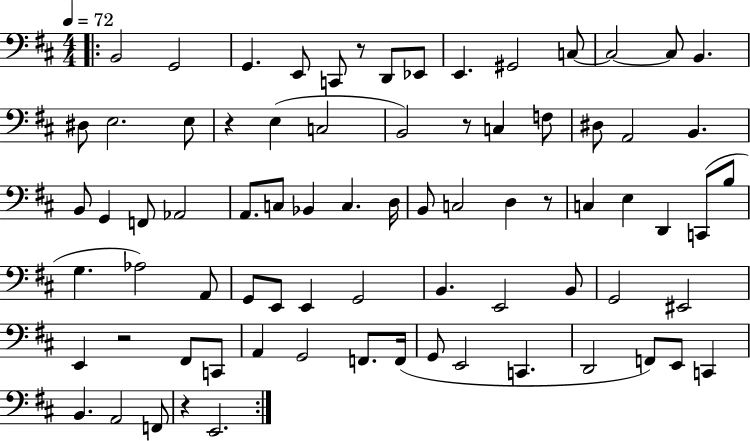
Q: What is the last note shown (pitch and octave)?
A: E2